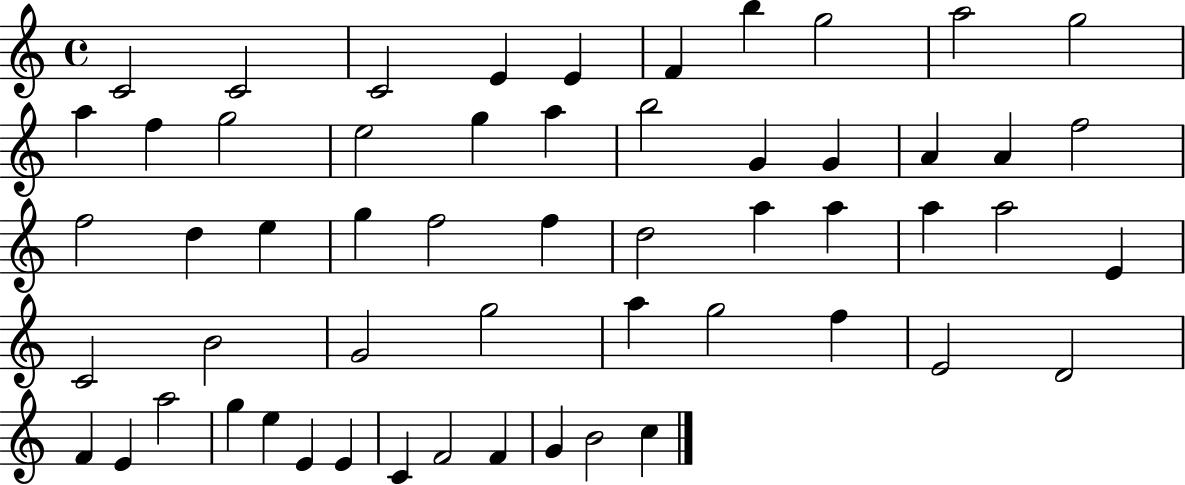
C4/h C4/h C4/h E4/q E4/q F4/q B5/q G5/h A5/h G5/h A5/q F5/q G5/h E5/h G5/q A5/q B5/h G4/q G4/q A4/q A4/q F5/h F5/h D5/q E5/q G5/q F5/h F5/q D5/h A5/q A5/q A5/q A5/h E4/q C4/h B4/h G4/h G5/h A5/q G5/h F5/q E4/h D4/h F4/q E4/q A5/h G5/q E5/q E4/q E4/q C4/q F4/h F4/q G4/q B4/h C5/q